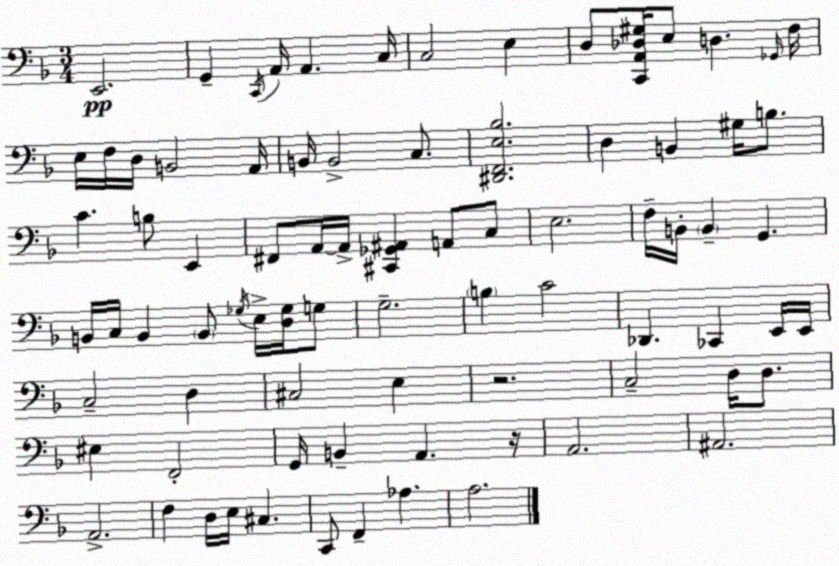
X:1
T:
M:3/4
L:1/8
K:Dm clef=bass
!pp!E,,6 | !tenuto!G,,2 {/C,,/2} A,,/2 A,,3 C,/2 | C,4 E,2 | D, [C,,A,,_D,^G,]/2 E, =D,3 {_G,,/2} F,/2 |
E,/2 F,/2 D,/2 =B,,4 A,,/2 | =B,,/2 !accent!=B,,4 C,3/2 | [^D,,F,,E,B,]6 | D,2 =B,,2 ^G,/2 =B,3/2 |
C3 =B, E,,2 | ^F,, A,,/2- !accent!A,,/2 [^C,,_G,,^A,,]2 =A,, =C, | E,6 | !tenuto!F,/2 .=B,,/2 !tenuto!=B,,2 G,,3 |
=B,,/2 C,/2 =B,,2 =B,, {/_G,/2} !accent!E,/2 [D,_G,]/2 =G, | !tenuto!G,6 | =B,2 C4 | _D,,3 _C,,2 E,,/2 E,,/2 |
!tenuto!C,4 D,2 | ^C,4 E,2 | z6 | !tenuto!C,4 D,/2 D,3/2 |
^E,2 .F,,4 | G,,/2 !tenuto!=B,,2 A,,3 z/2 | A,,6 | ^A,,6 |
!accent!A,,6 | F,2 D,/2 E,/2 ^C,3 | C,, !tenuto!F,,2 _A,3 | A,6 |]